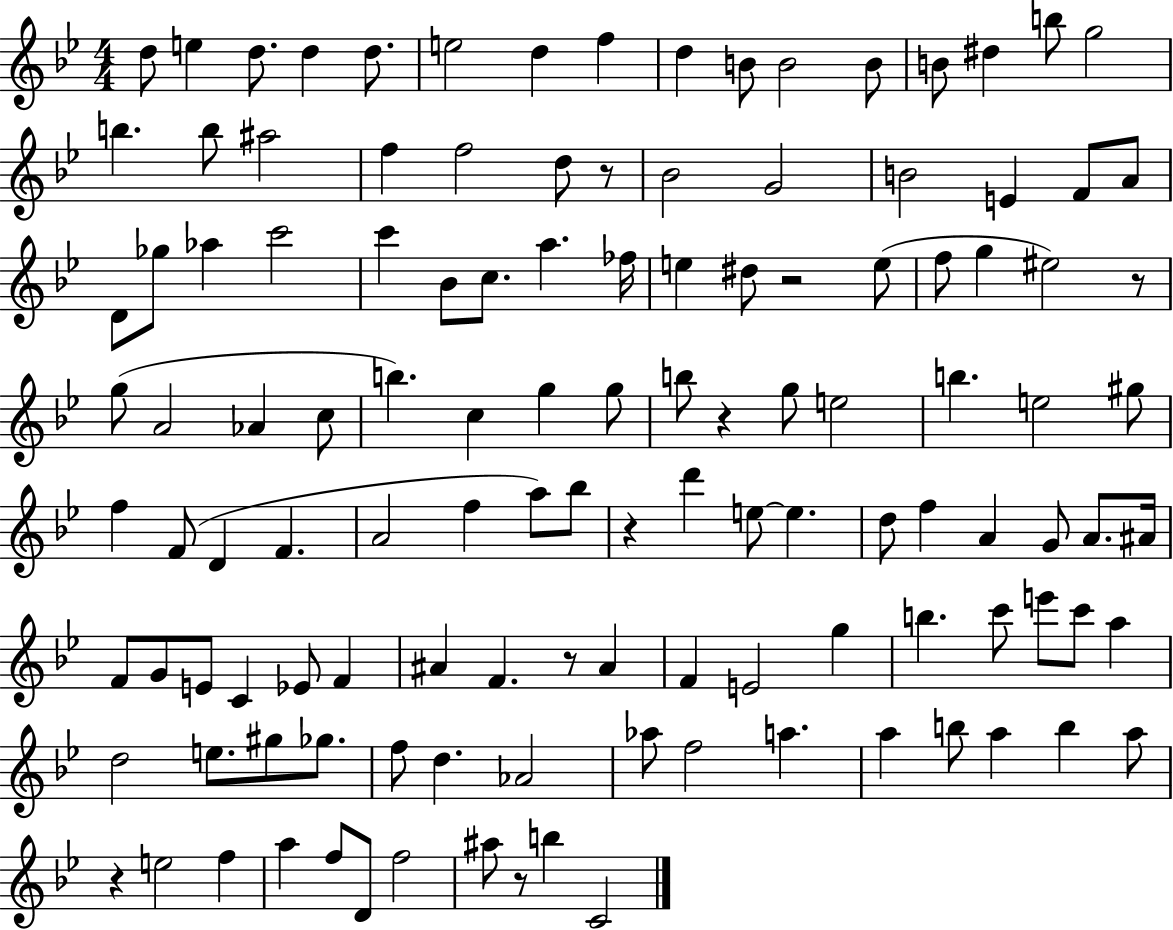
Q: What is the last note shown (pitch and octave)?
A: C4